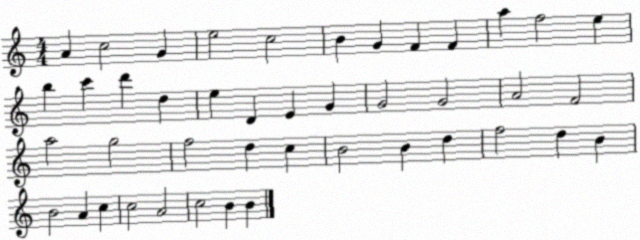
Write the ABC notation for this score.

X:1
T:
M:4/4
L:1/8
K:C
A2 c4 G2 | e4 c4 | B2 G2 F2 F2 | a2 f4 e2 |
b2 c'2 d'2 d2 | e2 D2 E2 G2 | G4 G4 | A4 F4 |
a4 g4 | f4 d2 c2 | B4 B2 d2 | f4 d2 B2 |
B4 A2 c2 | c4 A4 | c4 B2 B2 |]